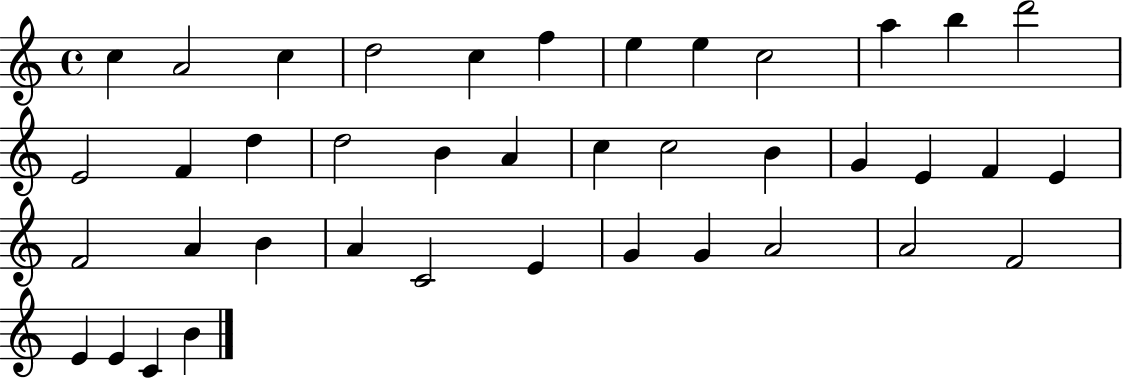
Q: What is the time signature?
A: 4/4